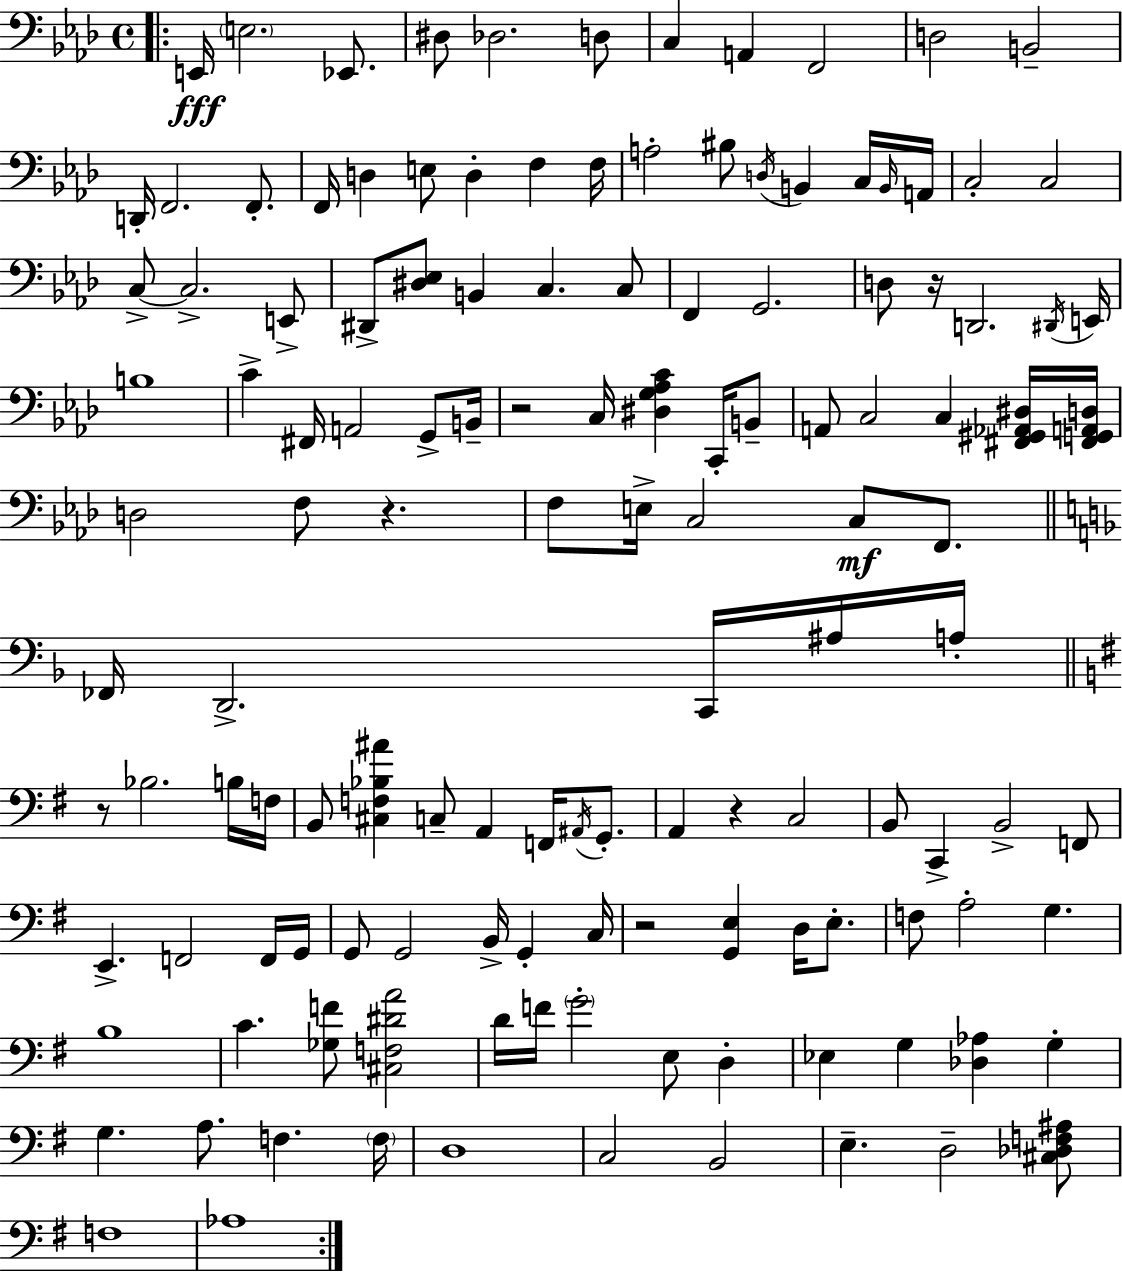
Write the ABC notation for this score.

X:1
T:
M:C
L:1/8
K:Fm clef=bass
|: !fff!=E,,/2 =E,6 _E,,3/2 | ^D, _D,6 =D, | C,2 =A,,2 F,,4 | =D,4 !tenuto!=B,,4 |
.=D,,/2 F,,6 .F,,3/2 | F,,/2 =D,2 =E, .=D,2 F,2 F,/2 | .=A,4 ^B, {/=D,/2} =B,,2 C,/2 {=B,,/2} =A,,/2 | .C,4 C,4 |
!accent!C,- !accent!C,6 !accent!=E,, | !accent!^D,, [^D,E,] =B,,2 C,3 C, | F,,2 G,,6 | =D, z/2 =D,,6 {/^D,,/2} =E,,/2 |
=B,8 | !accent!C2 ^F,,/2 =A,,4 !accent!G,, !tenuto!=B,,/2 | z4 C,/2 [^D,G,A,C]2 .C,,/2 !tenuto!=B,, | =A,, C,4 C,2 [^F,,^G,,_A,,^D,]/2 [^F,,=G,,=A,,=D,]/2 |
=D,4 F, z3 | F, !accent!=E,/2 C,4 !mf!C, F,,3/2 ||
K:F clef=bass
_F,,/2 !accent!D,,6 C,,/2 ^A,/2 .=A,/2 ||
K:G clef=bass
z _B,6 =B,/2 =F,/2 | B,, [^C,=F,_B,^A]2 !tenuto!=C, =A,,2 =F,,/2 {/^A,,/2} .G,,3/2 | A,,2 z2 C,4 | B,, !accent!C,,2 !accent!B,,4 =F,, |
!accent!E,,3 =F,,4 =F,,/2 G,,/2 | G,, G,,4 !accent!B,,/2 .G,,2 C,/2 | z4 [G,,E,]2 D,/2 .E,3/2 | =F, .A,4 G,3 |
B,8 | C3 [_G,=F] [^C,=F,^DA]4 | D/2 =F/2 .G4 E, .D,2 | _E,2 G,2 [_D,_A,]2 .G,2 |
G,3 A,3/2 =F,3 =F,/2 | D,8 | C,4 B,,4 | !tenuto!E,3 !tenuto!D,4 [^C,_D,=F,^A,] |
=F,8 | _A,8 :|